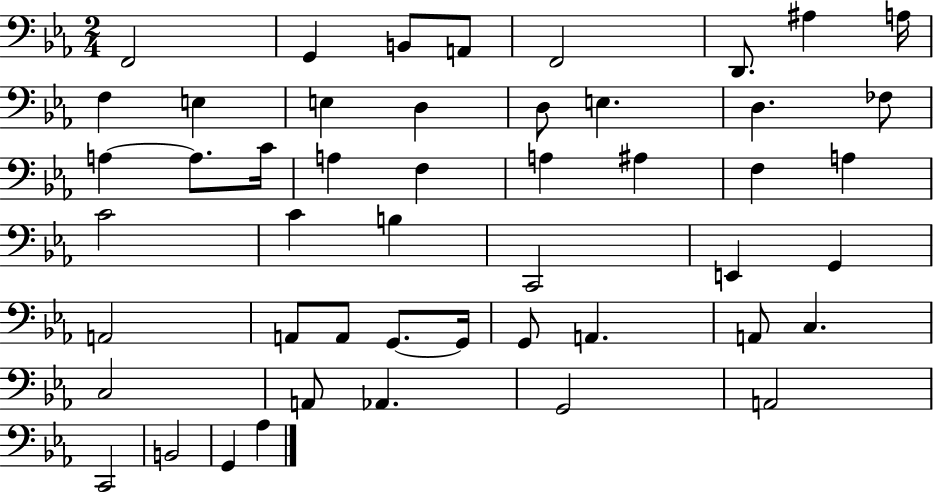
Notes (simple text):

F2/h G2/q B2/e A2/e F2/h D2/e. A#3/q A3/s F3/q E3/q E3/q D3/q D3/e E3/q. D3/q. Fb3/e A3/q A3/e. C4/s A3/q F3/q A3/q A#3/q F3/q A3/q C4/h C4/q B3/q C2/h E2/q G2/q A2/h A2/e A2/e G2/e. G2/s G2/e A2/q. A2/e C3/q. C3/h A2/e Ab2/q. G2/h A2/h C2/h B2/h G2/q Ab3/q